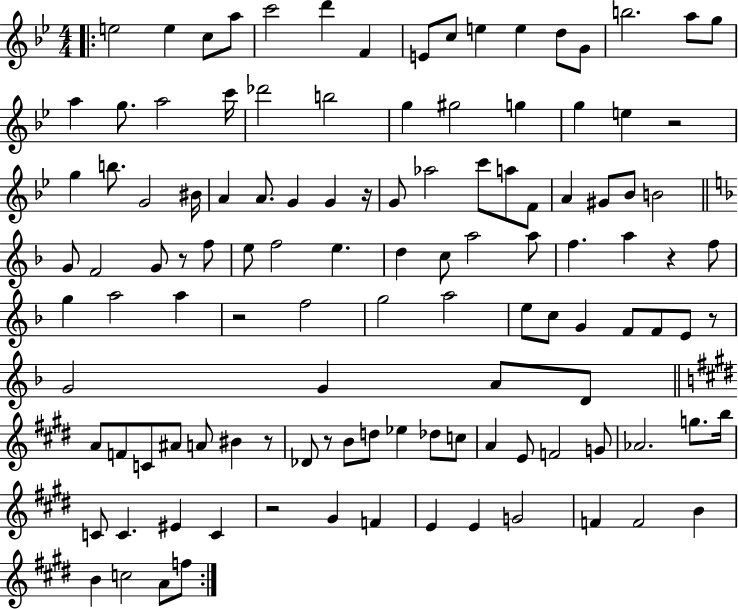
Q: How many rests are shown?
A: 9